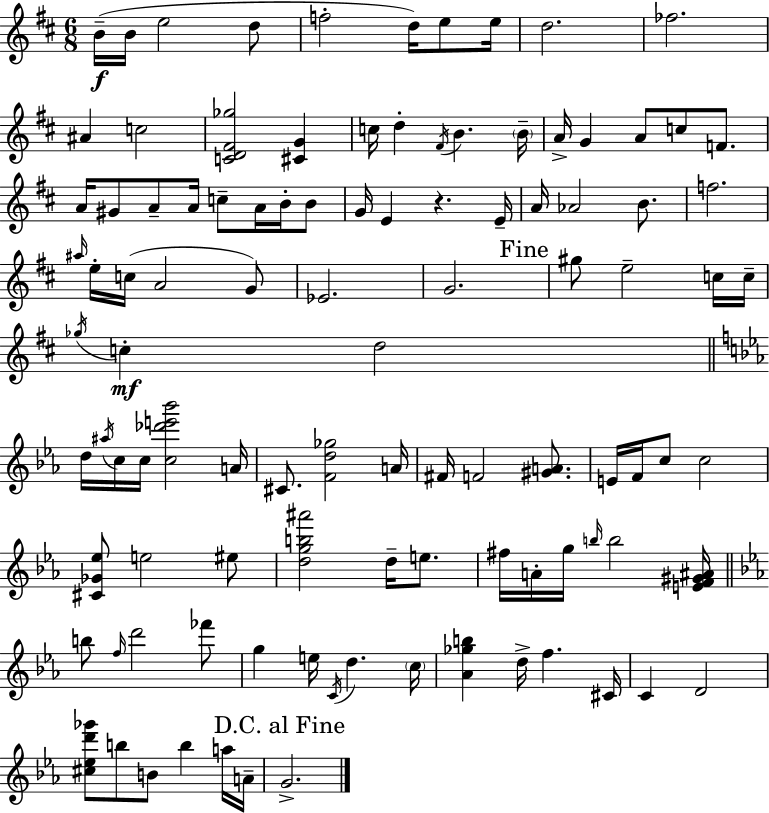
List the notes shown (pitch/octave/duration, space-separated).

B4/s B4/s E5/h D5/e F5/h D5/s E5/e E5/s D5/h. Fb5/h. A#4/q C5/h [C4,D4,F#4,Gb5]/h [C#4,G4]/q C5/s D5/q {F#4/s} B4/q. B4/s A4/s G4/q A4/e C5/e F4/e. A4/s G#4/e A4/e A4/s C5/e A4/s B4/s B4/e G4/s E4/q R/q. E4/s A4/s Ab4/h B4/e. F5/h. {A#5/s} E5/s C5/s A4/h G4/e Eb4/h. G4/h. G#5/e E5/h C5/s C5/s {Gb5/s} C5/q D5/h D5/s {A#5/s} C5/s C5/s [C5,Db6,E6,Bb6]/h A4/s C#4/e. [F4,D5,Gb5]/h A4/s F#4/s F4/h [G#4,A4]/e. E4/s F4/s C5/e C5/h [C#4,Gb4,Eb5]/e E5/h E#5/e [D5,G5,B5,A#6]/h D5/s E5/e. F#5/s A4/s G5/s {B5/s} B5/h [E4,F4,G#4,A#4]/s B5/e {F5/s} D6/h Fb6/e G5/q E5/s {C4/s} D5/q. C5/s [Ab4,Gb5,B5]/q D5/s F5/q. C#4/s C4/q D4/h [C#5,Eb5,D6,Gb6]/e B5/e B4/e B5/q A5/s A4/s G4/h.